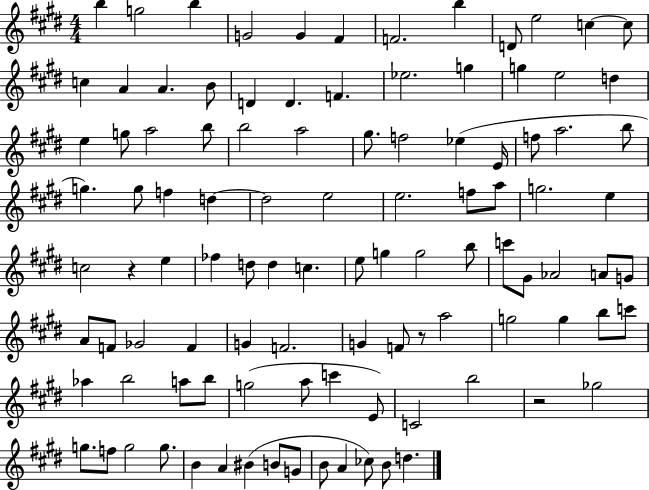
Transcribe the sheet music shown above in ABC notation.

X:1
T:
M:4/4
L:1/8
K:E
b2 =g4 b2 | =G4 =G2 F2 | =F6 b2 | =D e4 =c2- =c |
=c2 A2 A3 B | =D2 =D3 =F3 | _e6 =g2 | =g2 e4 =d2 |
e2 =g a4 b | b4 a4 | g3/2 =f4 (_e2 =E/2 | =f a6 b |
=g3) =g =f2 =d2- | =d4 e4 | e6 =f a | =g6 e2 |
=c4 z2 e2 | _f2 =d =d2 =c3 | e =g2 =g4 b | =c' G _A4 =A =G |
A =F _G4 =F2 | =G2 =F6 | =G2 =F z a4 | =g4 =g2 b =c' |
_a2 b4 =a b | (=g4 a =c'2 E) | =C4 b4 | z4 _g4 |
=g3/2 =f =g4 =g3/2 | B2 A2 (^B2 =B =G | B A2 _c) B =d3 |]